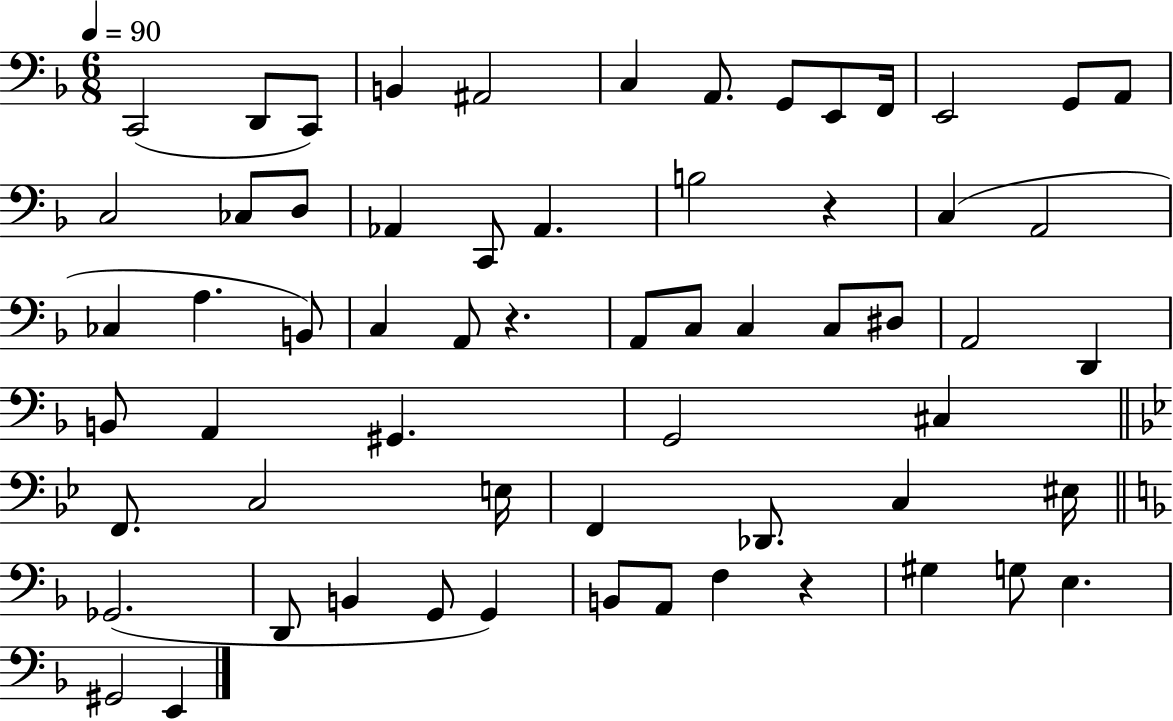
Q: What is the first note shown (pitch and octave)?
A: C2